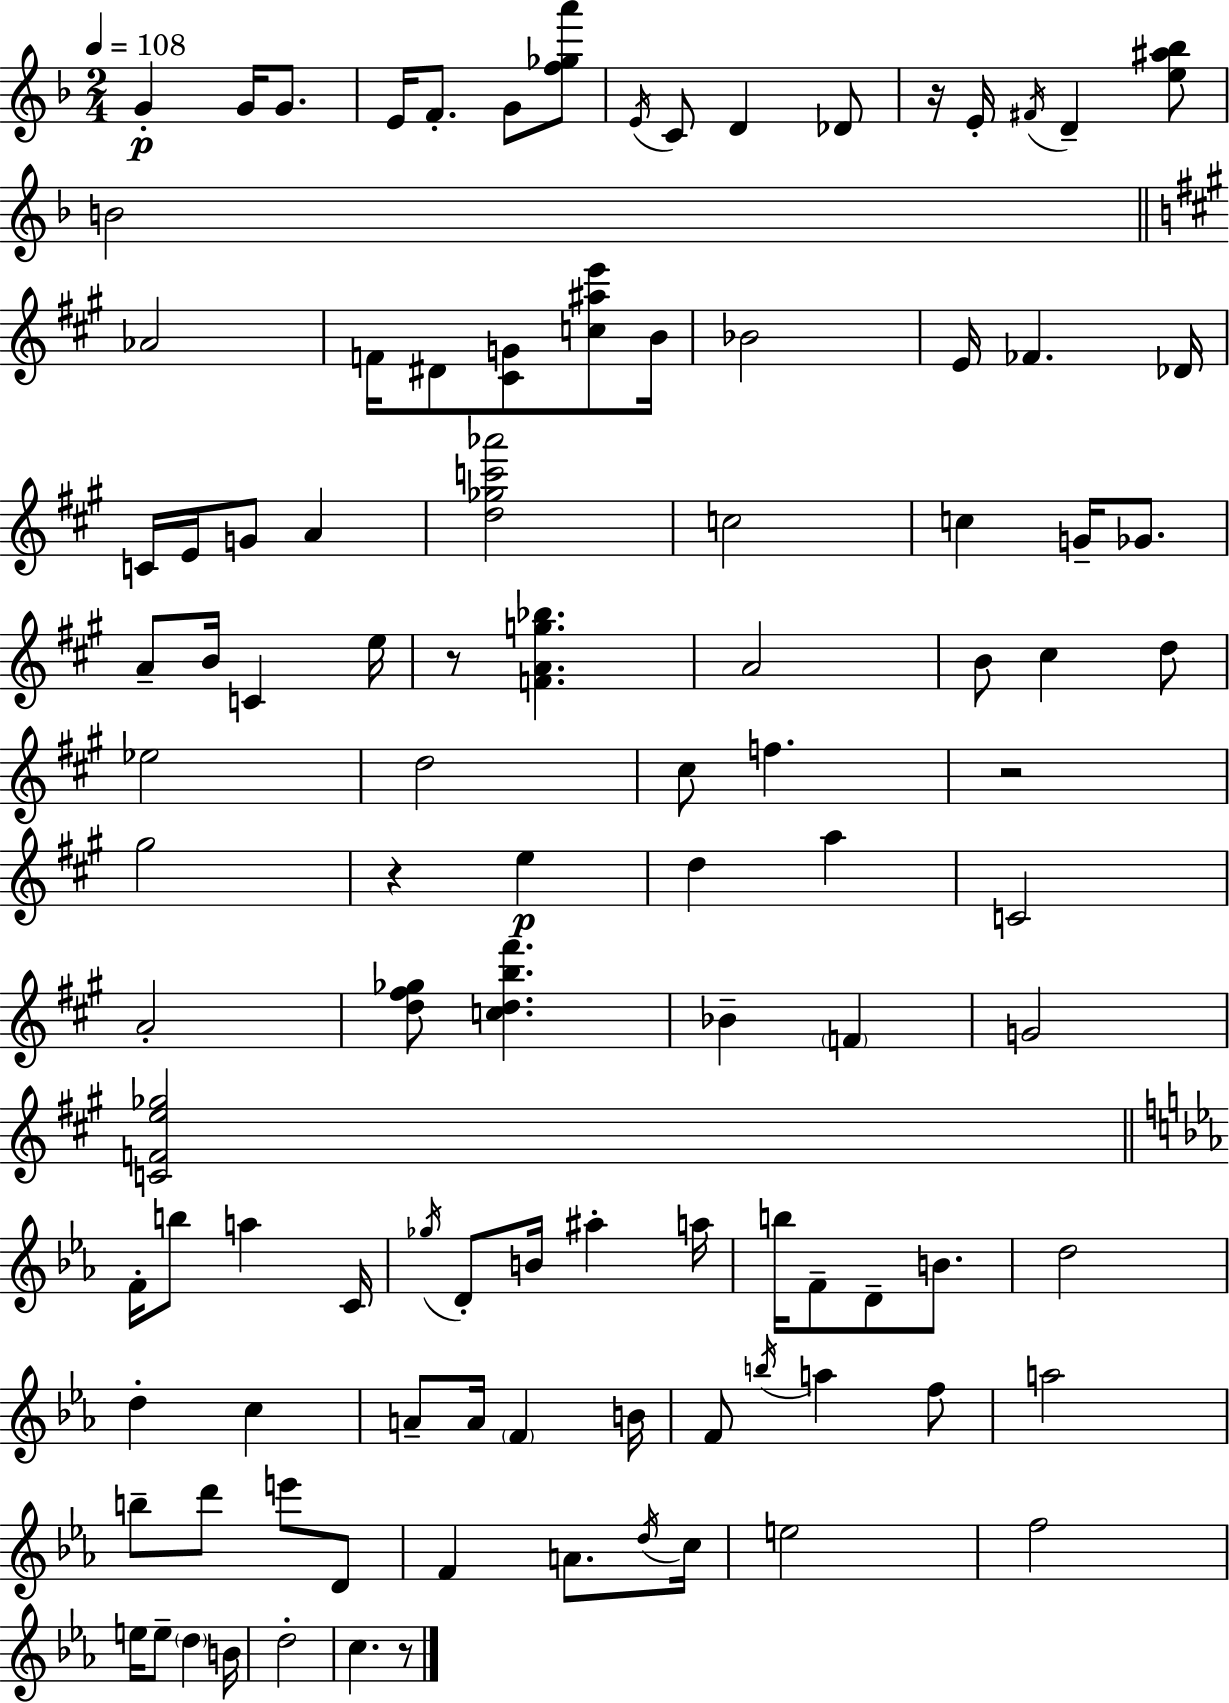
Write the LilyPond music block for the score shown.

{
  \clef treble
  \numericTimeSignature
  \time 2/4
  \key d \minor
  \tempo 4 = 108
  g'4-.\p g'16 g'8. | e'16 f'8.-. g'8 <f'' ges'' a'''>8 | \acciaccatura { e'16 } c'8 d'4 des'8 | r16 e'16-. \acciaccatura { fis'16 } d'4-- <e'' ais'' bes''>8 | \break b'2 | \bar "||" \break \key a \major aes'2 | f'16 dis'8 <cis' g'>8 <c'' ais'' e'''>8 b'16 | bes'2 | e'16 fes'4. des'16 | \break c'16 e'16 g'8 a'4 | <d'' ges'' c''' aes'''>2 | c''2 | c''4 g'16-- ges'8. | \break a'8-- b'16 c'4 e''16 | r8 <f' a' g'' bes''>4. | a'2 | b'8 cis''4 d''8 | \break ees''2 | d''2 | cis''8 f''4. | r2 | \break gis''2 | r4 e''4\p | d''4 a''4 | c'2 | \break a'2-. | <d'' fis'' ges''>8 <c'' d'' b'' fis'''>4. | bes'4-- \parenthesize f'4 | g'2 | \break <c' f' e'' ges''>2 | \bar "||" \break \key ees \major f'16-. b''8 a''4 c'16 | \acciaccatura { ges''16 } d'8-. b'16 ais''4-. a''16 | b''16 f'8-- d'8-- b'8. | d''2 | \break d''4-. c''4 | a'8-- a'16 \parenthesize f'4 b'16 | f'8 \acciaccatura { b''16 } a''4 f''8 | a''2 | \break b''8-- d'''8 e'''8 d'8 | f'4 a'8. \acciaccatura { d''16 } c''16 | e''2 | f''2 | \break e''16 e''8-- \parenthesize d''4 b'16 | d''2-. | c''4. r8 | \bar "|."
}